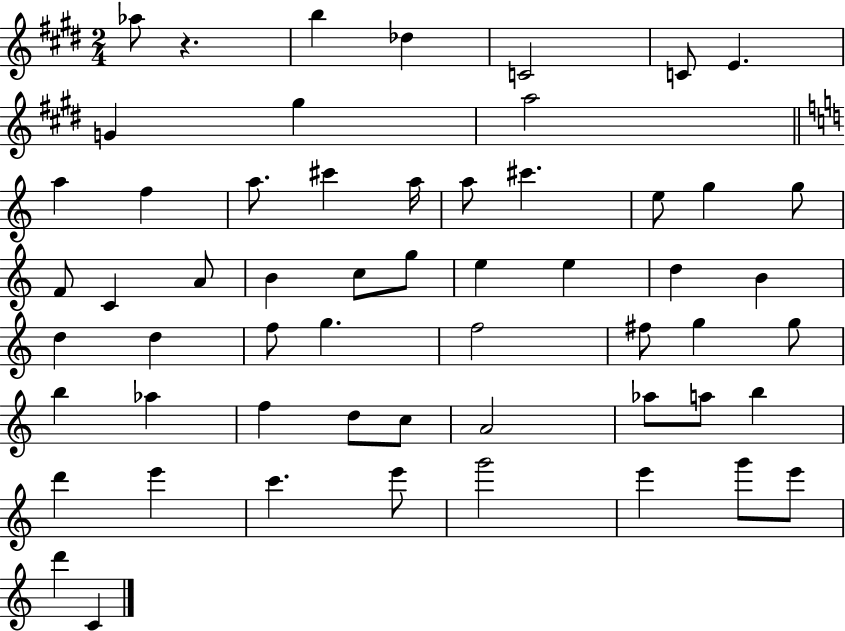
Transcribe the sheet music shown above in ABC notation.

X:1
T:
M:2/4
L:1/8
K:E
_a z3 | b2 _d2 | =C4 | =C E3 |
=G2 ^g2 | a4 ||
K:C
a2 f2 | a3/2 ^c'2 a/2 | a ^c'3 | e g2 g |
F C2 A | B2 c g | e2 e2 | d2 B2 |
d2 d2 | f g3 | f4 | ^f g2 g |
b2 _a2 | f2 d c | A4 | _a =a b2 |
d'2 e'2 | c'3 e' | g'4 | e'2 g' e' |
d'2 C2 |]